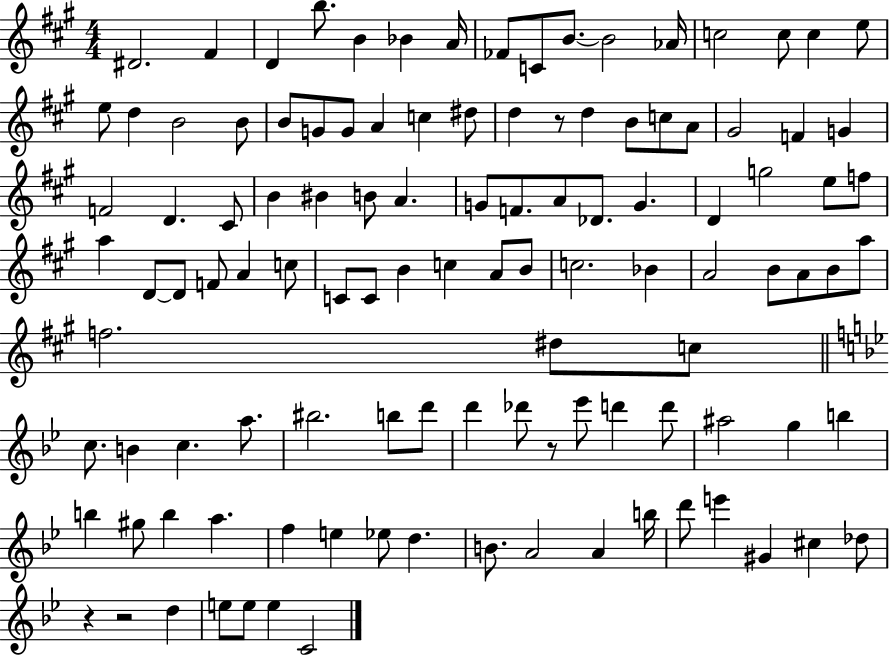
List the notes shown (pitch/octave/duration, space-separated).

D#4/h. F#4/q D4/q B5/e. B4/q Bb4/q A4/s Fb4/e C4/e B4/e. B4/h Ab4/s C5/h C5/e C5/q E5/e E5/e D5/q B4/h B4/e B4/e G4/e G4/e A4/q C5/q D#5/e D5/q R/e D5/q B4/e C5/e A4/e G#4/h F4/q G4/q F4/h D4/q. C#4/e B4/q B#4/q B4/e A4/q. G4/e F4/e. A4/e Db4/e. G4/q. D4/q G5/h E5/e F5/e A5/q D4/e D4/e F4/e A4/q C5/e C4/e C4/e B4/q C5/q A4/e B4/e C5/h. Bb4/q A4/h B4/e A4/e B4/e A5/e F5/h. D#5/e C5/e C5/e. B4/q C5/q. A5/e. B#5/h. B5/e D6/e D6/q Db6/e R/e Eb6/e D6/q D6/e A#5/h G5/q B5/q B5/q G#5/e B5/q A5/q. F5/q E5/q Eb5/e D5/q. B4/e. A4/h A4/q B5/s D6/e E6/q G#4/q C#5/q Db5/e R/q R/h D5/q E5/e E5/e E5/q C4/h